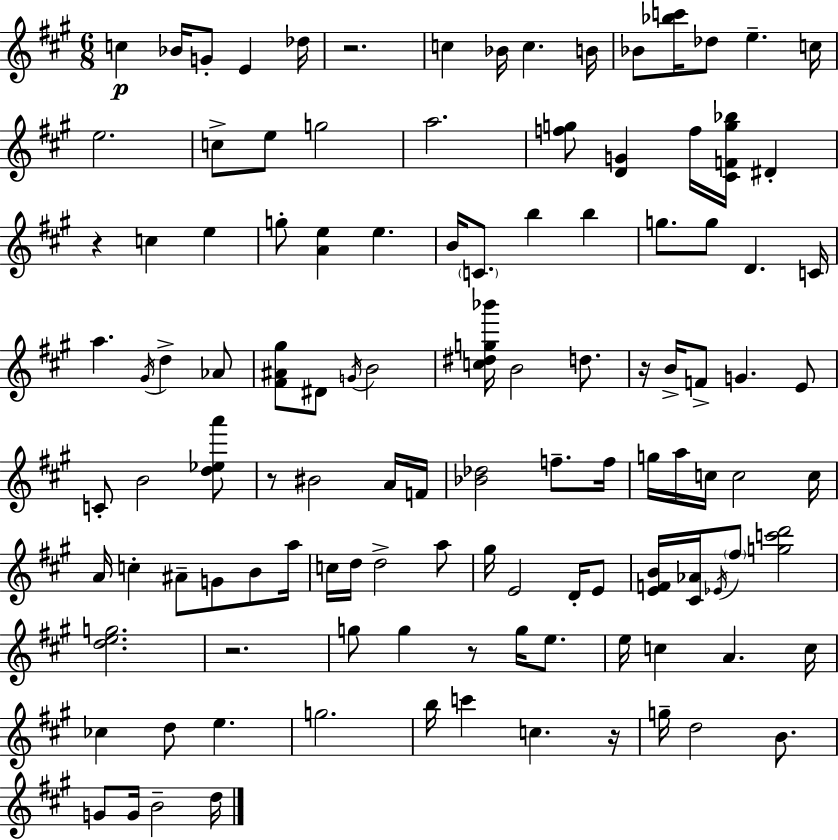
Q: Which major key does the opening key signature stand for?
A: A major